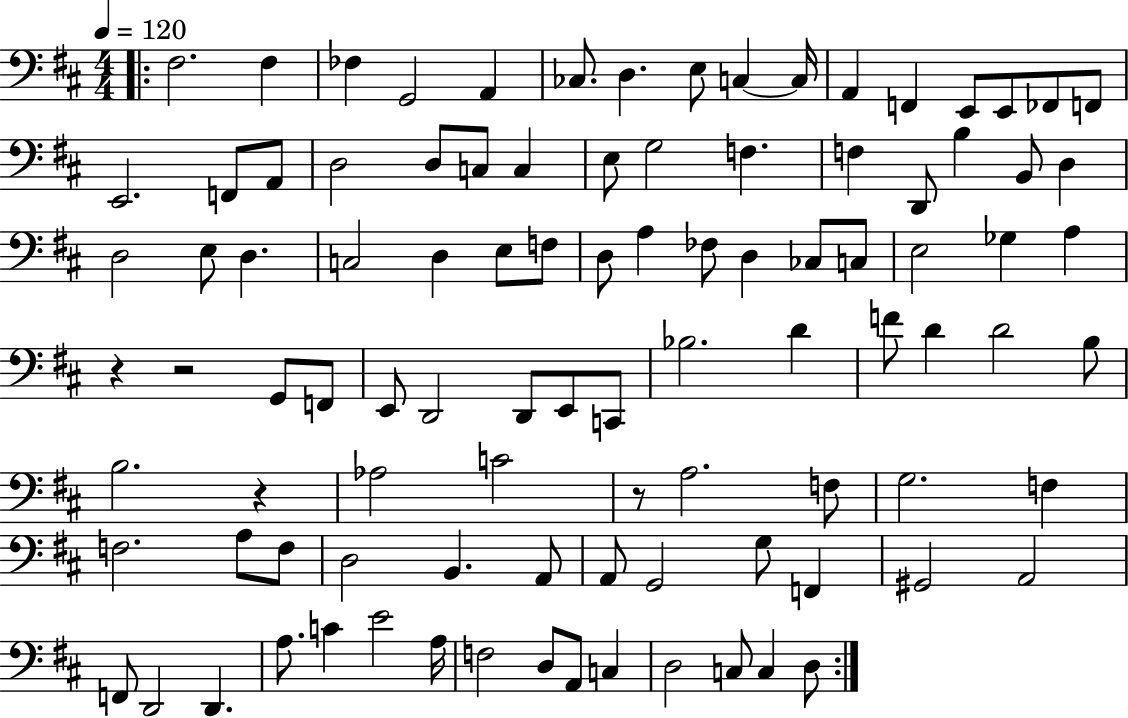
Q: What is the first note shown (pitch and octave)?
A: F#3